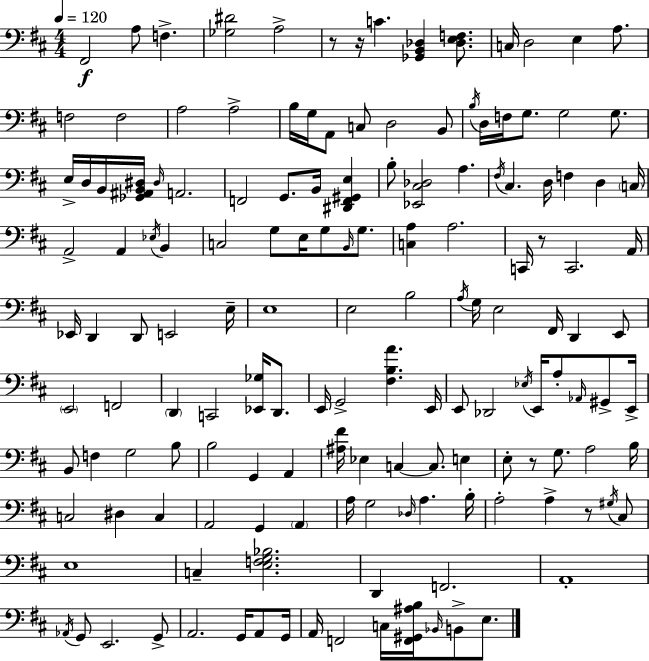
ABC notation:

X:1
T:
M:4/4
L:1/8
Q:1/4=120
K:D clef=bass
!f!F,,4 A, !accent!=F,3 | [_G,^D]4 !accent!A,4 | z z/2 =C3 [_G,,B,,_D,]2 [_D,E,=F,]3/2 | =C,/2 D,4 E,2 A,3/2 |
=F,4 =F,4 | A,4 !accent!A,4 | B,/2 G,/2 A,, =C, D,4 B,, | {/B,/2} D,/2 =F,/2 G,3/2 G,4 G,3/2 |
!accent!E,/2 D,/2 B,,/2 [_G,,^A,,B,,^D,]/2 {^D,/2} =A,,6 | =F,,4 G,,3/2 B,,/2 [^D,,=F,,^G,,E,]2 | .B, [_E,,C,_D,]4 A,3 | {/F,/2} C,3 D,/2 =F,2 D,2 =C,/2 |
!accent!A,,4 A,,2 {/_E,/2} B,,2 | =C,4 G, E,/2 G, {B,,/2} G,3/2 | [=C,A,]2 A,6 | =C,,/2 z =C,,6 A,,/2 |
_E,,/2 D,,2 D,, =E,,4 !tenuto!=E,/2 | E,8 | E,4 B,4 | {/A,/2} G,/2 E,4 F,,/2 D,,2 E,, |
E,,4 =F,,4 | D,,2 =C,,4 [_E,,_G,]/2 D,,3/2 | E,,/2 !accent!G,,4 [F,B,A]3 E,,/2 | E,, _D,,4 {/_E,/2} =E,,/2 .A, {_A,,/2} !accent!^G,, !accent!=E,,/2 |
B,, =F,2 G,4 B, | B,4 G,,2 A,,2 | [^A,F]/2 _E,2 =C,2- =C,3/2 =E,2 | .E, z G,3/2 A,4 B,/2 |
=C,4 ^D,2 =C,2 | A,,4 G,,2 A,,2 | A,/2 G,4 {_D,/2} A,3 .B,/2 | .A,4 !accent!A,2 z {/^G,/2} C, |
E,8 | !tenuto!=C,2 [E,=F,G,_B,]6 | D,,2 =F,,6 | .A,,8 |
{/_A,,/2} G,, E,,6 !accent!G,, | A,,6 G,,/2 A,, G,,/2 | A,,/2 =F,,4 =C,/2 [=F,,^G,,^A,B,]/2 {_B,,/2} !accent!=B,, E,3/2 |]